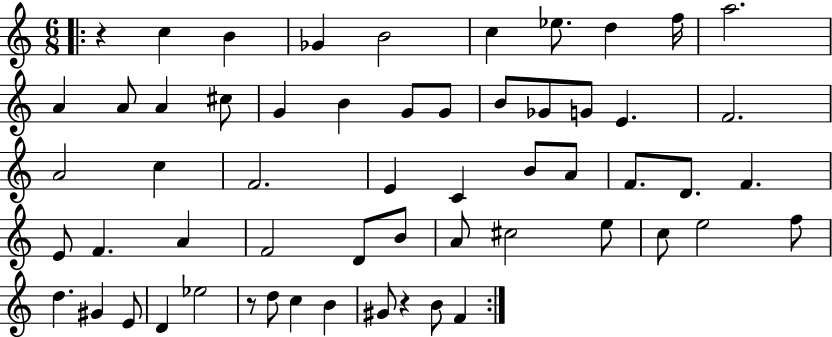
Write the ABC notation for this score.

X:1
T:
M:6/8
L:1/8
K:C
|: z2 c2 B2 | _G2 B4 | c2 _e3/2 d2 f/2 | a6 |
A2 A A2 ^c | G2 B2 G G | B _G =G E3 | F6 |
A4 c2 | F6 | E2 C2 B A | F3/2 D3/2 F3 |
E F3 A2 | F4 D B | A ^c4 e | c e4 f |
d3 ^G2 E | D2 _e4 | z d c2 B2 | ^G z2 B F2 :|